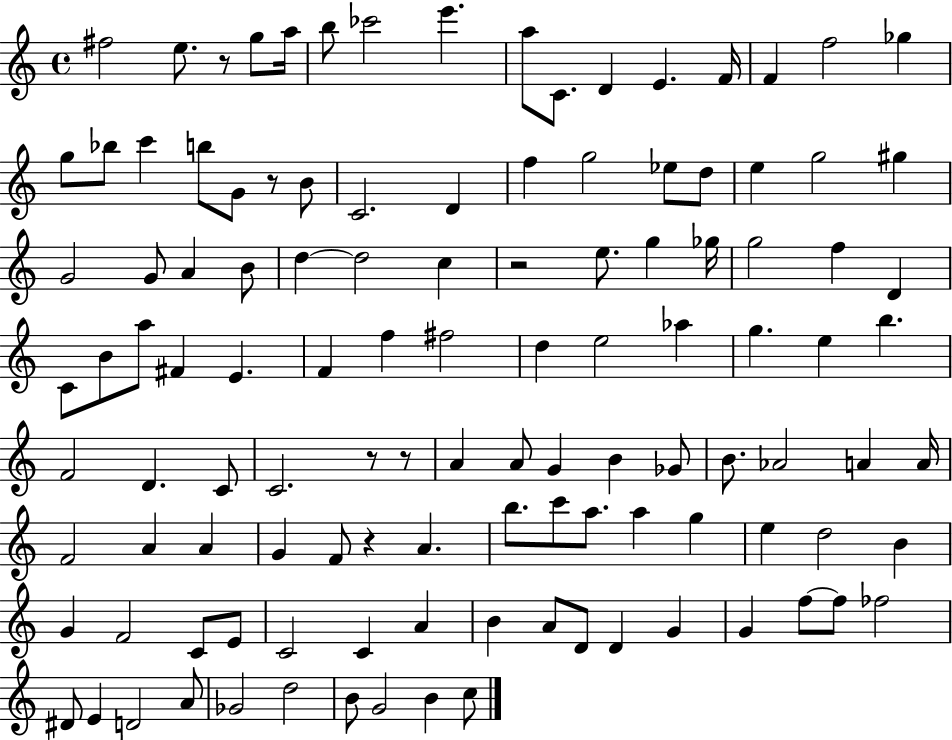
X:1
T:
M:C
L:1/8
K:C
^f4 e3/2 z g a/2 | b _c'4 e'3 | a C3/2 D2 E3 F/2 | F2 f4 _g2 |
g _b c'2 =b G z =B | C6 D2 | f2 g4 _e d | e2 g4 ^g2 |
G4 G A2 B | d2- d4 c2 | z4 e3/2 g2 _g/2 | g4 f2 D2 |
C B a ^F2 E3 | F2 f2 ^f4 | d2 e4 _a2 | g3 e2 b3 |
F4 D3 C | C6 z z | A2 A G2 B2 _G | B3/2 _A4 =A2 =A/2 |
F4 A2 A2 | G2 F z2 A3 | b3/2 c' a3/2 a2 g2 | e2 d4 B2 |
G2 F4 C E | C4 C2 A2 | B2 A D D2 G2 | G2 f- f _f4 |
^D E2 =D4 A | _G4 d4 | B G4 B2 c |]